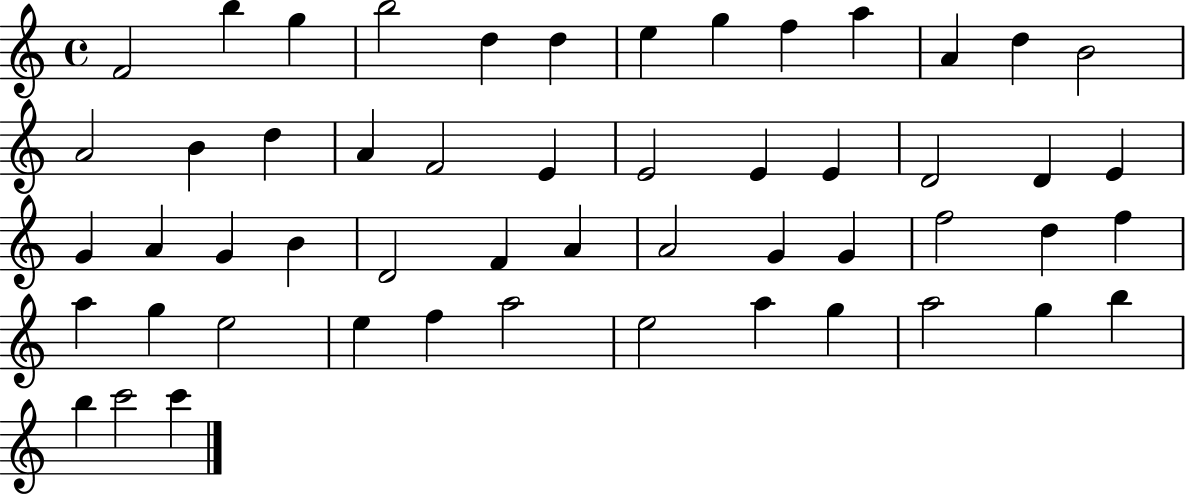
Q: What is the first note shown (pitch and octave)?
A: F4